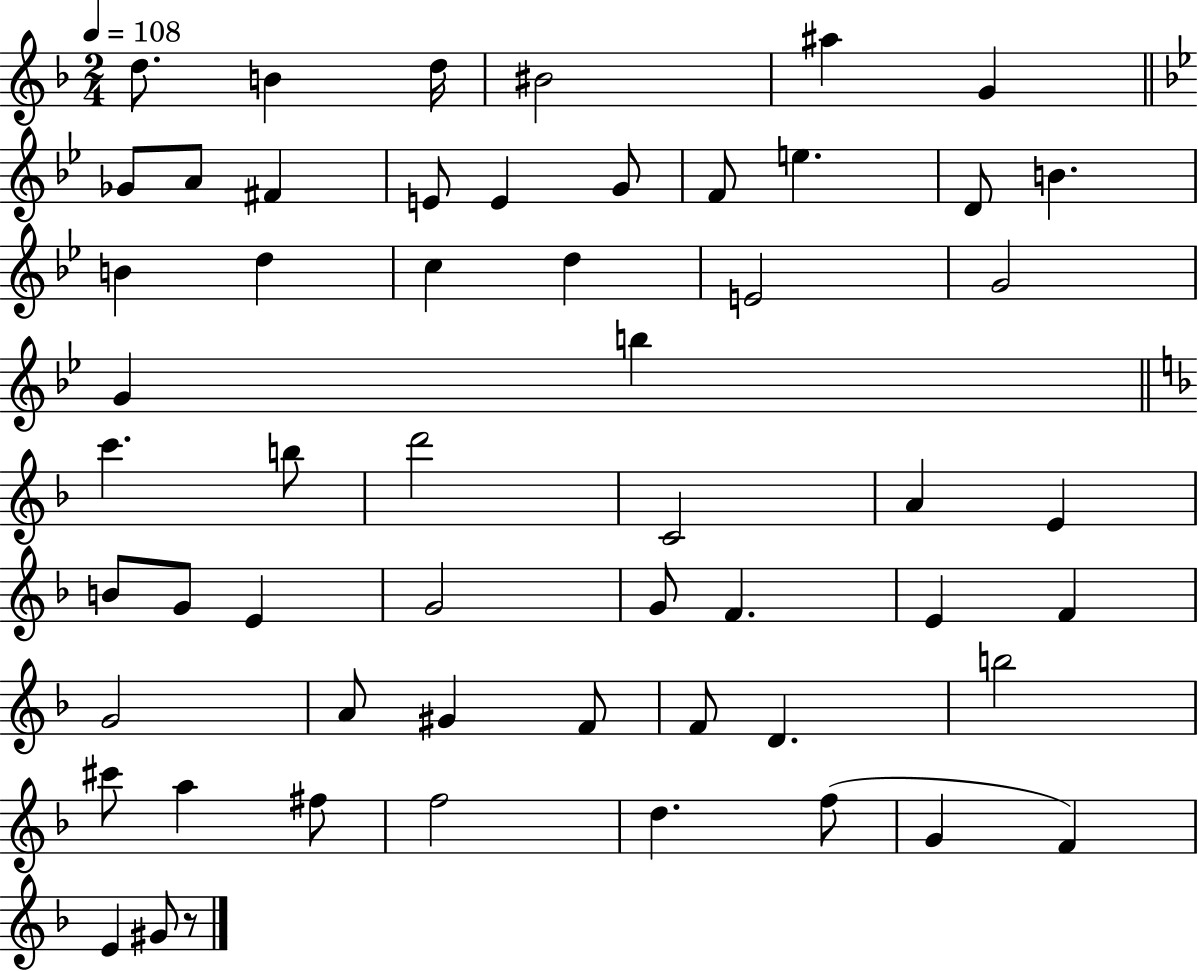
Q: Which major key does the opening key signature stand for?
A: F major